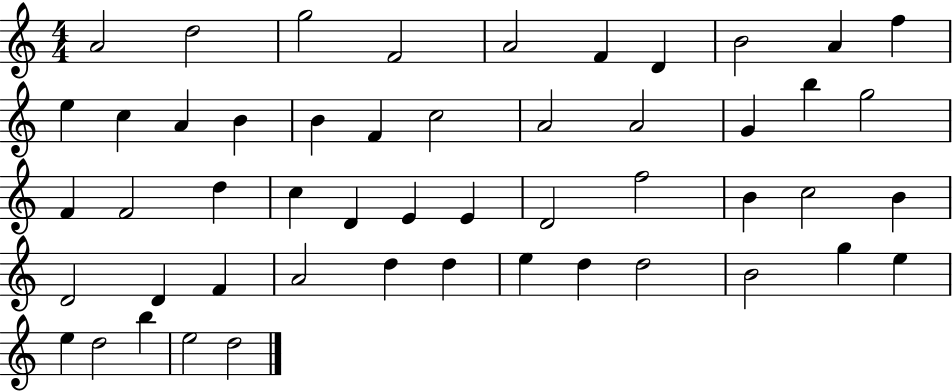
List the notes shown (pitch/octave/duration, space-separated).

A4/h D5/h G5/h F4/h A4/h F4/q D4/q B4/h A4/q F5/q E5/q C5/q A4/q B4/q B4/q F4/q C5/h A4/h A4/h G4/q B5/q G5/h F4/q F4/h D5/q C5/q D4/q E4/q E4/q D4/h F5/h B4/q C5/h B4/q D4/h D4/q F4/q A4/h D5/q D5/q E5/q D5/q D5/h B4/h G5/q E5/q E5/q D5/h B5/q E5/h D5/h